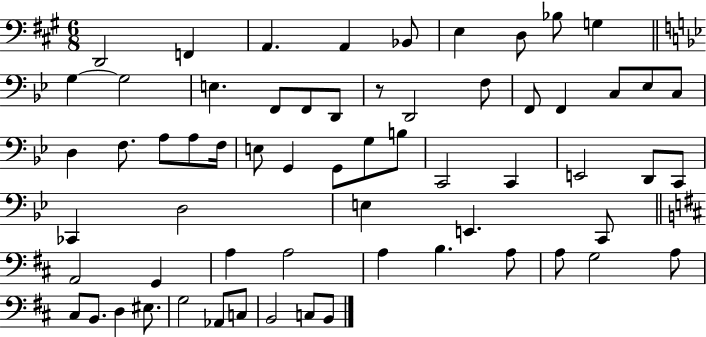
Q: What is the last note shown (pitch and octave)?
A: B2